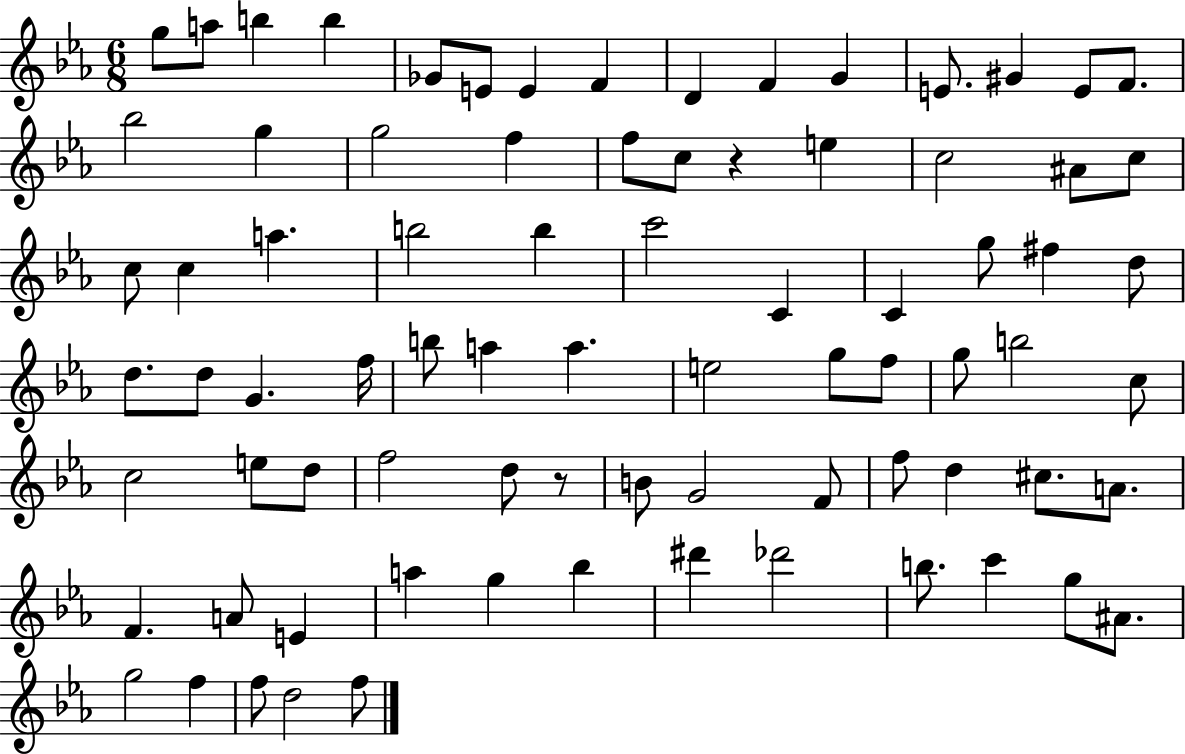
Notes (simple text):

G5/e A5/e B5/q B5/q Gb4/e E4/e E4/q F4/q D4/q F4/q G4/q E4/e. G#4/q E4/e F4/e. Bb5/h G5/q G5/h F5/q F5/e C5/e R/q E5/q C5/h A#4/e C5/e C5/e C5/q A5/q. B5/h B5/q C6/h C4/q C4/q G5/e F#5/q D5/e D5/e. D5/e G4/q. F5/s B5/e A5/q A5/q. E5/h G5/e F5/e G5/e B5/h C5/e C5/h E5/e D5/e F5/h D5/e R/e B4/e G4/h F4/e F5/e D5/q C#5/e. A4/e. F4/q. A4/e E4/q A5/q G5/q Bb5/q D#6/q Db6/h B5/e. C6/q G5/e A#4/e. G5/h F5/q F5/e D5/h F5/e